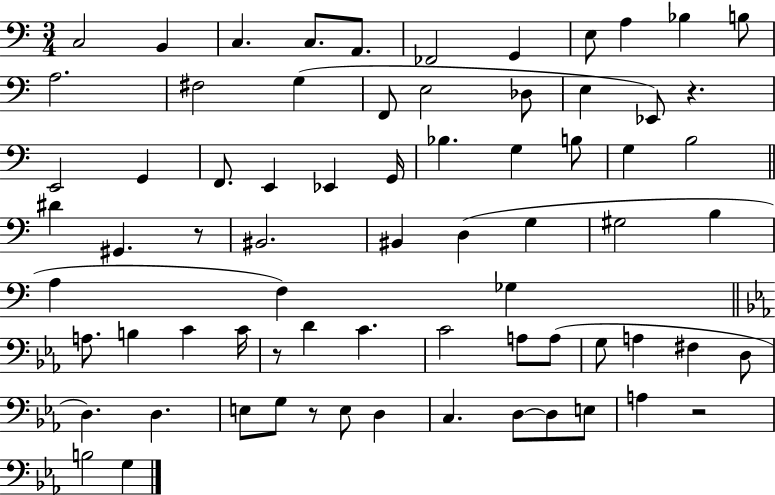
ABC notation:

X:1
T:
M:3/4
L:1/8
K:C clef=bass
C,4 B,,2 | C,3 C,3/2 A,,3/2 | _F,,4 G,,2 | E, A,2 _B,2 =B, |
A,6 | ^F,4 (G,2 | F,, E,4 _D, | E,2 _E,,) z3 |
E,,4 G,,2 | F,,3/2 E,,2 _E,,2 G,,/2 | _B,3 G,2 =B, | G,2 B,4 ||
K:C clef=bass
^D2 ^G,,3 z | ^B,,6 | ^B,,2 (D,2 G,2 | ^G,4 B,2 |
A,2 F,2) _G,2 ||
K:Eb clef=bass
=A,3/2 =B,2 C2 C/2 | z D2 C3 | C4 =A, (=A, | G, =A,2 ^F,2 D, |
D,3) D,3 | =E, G, z =E, D,2 | C,3 D,- D, =E, | =A,2 z4 |
=B,4 G,2 |]